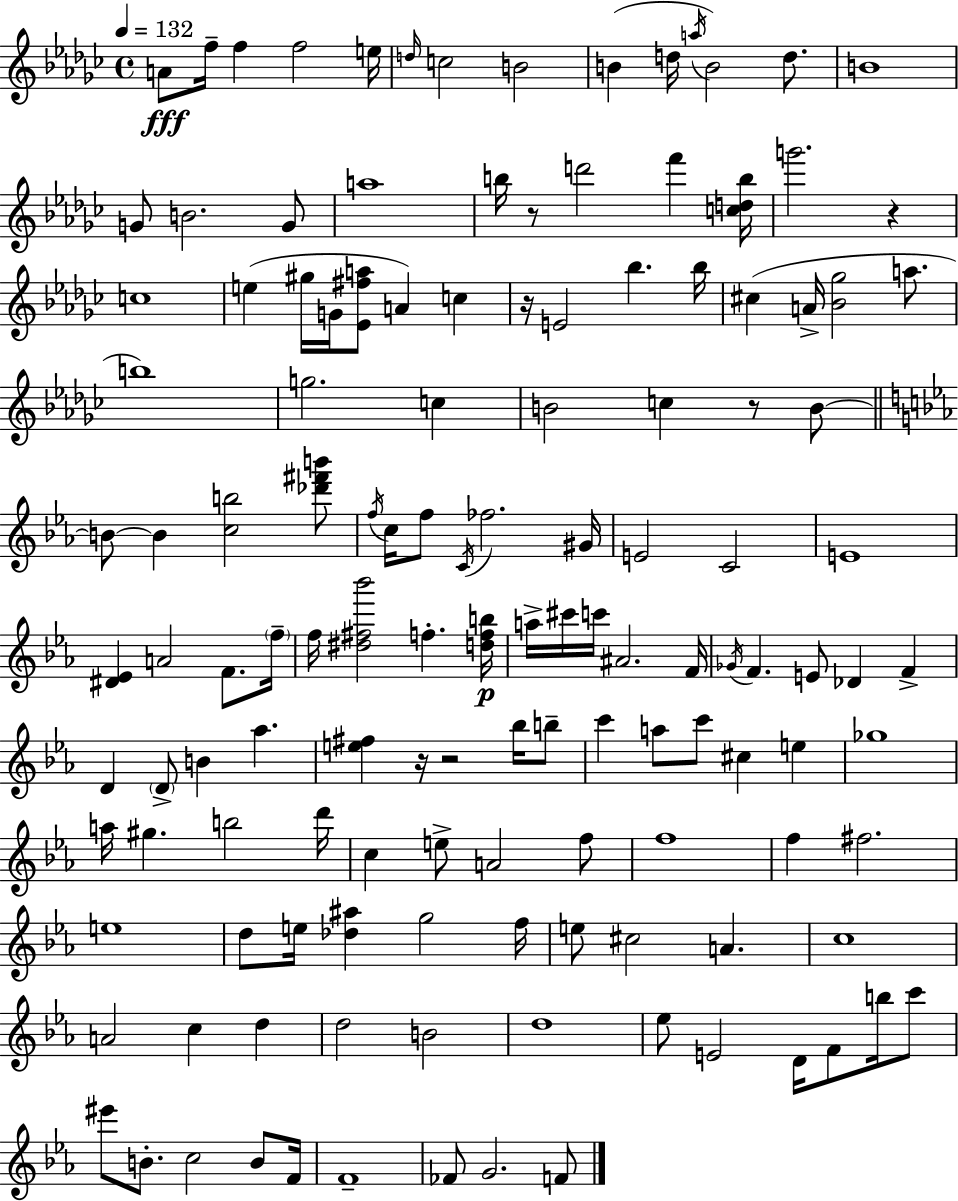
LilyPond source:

{
  \clef treble
  \time 4/4
  \defaultTimeSignature
  \key ees \minor
  \tempo 4 = 132
  a'8\fff f''16-- f''4 f''2 e''16 | \grace { d''16 } c''2 b'2 | b'4( d''16 \acciaccatura { a''16 } b'2) d''8. | b'1 | \break g'8 b'2. g'8 | a''1 | b''16 r8 d'''2 f'''4 <c'' d'' b''>16 | g'''2. r4 | \break c''1 | e''4( gis''16 g'16 <ees' fis'' a''>8 a'4) c''4 | r16 e'2 bes''4. bes''16 | cis''4( a'16-> <bes' ges''>2 a''8. | \break b''1) | g''2. c''4 | b'2 c''4 r8 b'8~ | \bar "||" \break \key c \minor b'8~ b'4 <c'' b''>2 <des''' fis''' b'''>8 | \acciaccatura { f''16 } c''16 f''8 \acciaccatura { c'16 } fes''2. gis'16 | e'2 c'2 | e'1 | \break <dis' ees'>4 a'2 f'8. \parenthesize f''16-- | f''16 <dis'' fis'' bes'''>2 f''4.-. <d'' f'' b''>16\p | a''16-> cis'''16 c'''16 ais'2. f'16 | \acciaccatura { ges'16 } f'4. e'8 des'4 f'4-> | \break d'4 \parenthesize d'8-> b'4 aes''4. | <e'' fis''>4 r16 r2 bes''16 b''8-- | c'''4 a''8 c'''8 cis''4 e''4 | ges''1 | \break a''16 gis''4. b''2 d'''16 | c''4 e''8-> a'2 f''8 | f''1 | f''4 fis''2. | \break e''1 | d''8 e''16 <des'' ais''>4 g''2 f''16 | e''8 cis''2 a'4. | c''1 | \break a'2 c''4 d''4 | d''2 b'2 | d''1 | ees''8 e'2 d'16 f'8 b''16 c'''8 | \break eis'''8 b'8.-. c''2 b'8 f'16 | f'1-- | fes'8 g'2. f'8 | \bar "|."
}